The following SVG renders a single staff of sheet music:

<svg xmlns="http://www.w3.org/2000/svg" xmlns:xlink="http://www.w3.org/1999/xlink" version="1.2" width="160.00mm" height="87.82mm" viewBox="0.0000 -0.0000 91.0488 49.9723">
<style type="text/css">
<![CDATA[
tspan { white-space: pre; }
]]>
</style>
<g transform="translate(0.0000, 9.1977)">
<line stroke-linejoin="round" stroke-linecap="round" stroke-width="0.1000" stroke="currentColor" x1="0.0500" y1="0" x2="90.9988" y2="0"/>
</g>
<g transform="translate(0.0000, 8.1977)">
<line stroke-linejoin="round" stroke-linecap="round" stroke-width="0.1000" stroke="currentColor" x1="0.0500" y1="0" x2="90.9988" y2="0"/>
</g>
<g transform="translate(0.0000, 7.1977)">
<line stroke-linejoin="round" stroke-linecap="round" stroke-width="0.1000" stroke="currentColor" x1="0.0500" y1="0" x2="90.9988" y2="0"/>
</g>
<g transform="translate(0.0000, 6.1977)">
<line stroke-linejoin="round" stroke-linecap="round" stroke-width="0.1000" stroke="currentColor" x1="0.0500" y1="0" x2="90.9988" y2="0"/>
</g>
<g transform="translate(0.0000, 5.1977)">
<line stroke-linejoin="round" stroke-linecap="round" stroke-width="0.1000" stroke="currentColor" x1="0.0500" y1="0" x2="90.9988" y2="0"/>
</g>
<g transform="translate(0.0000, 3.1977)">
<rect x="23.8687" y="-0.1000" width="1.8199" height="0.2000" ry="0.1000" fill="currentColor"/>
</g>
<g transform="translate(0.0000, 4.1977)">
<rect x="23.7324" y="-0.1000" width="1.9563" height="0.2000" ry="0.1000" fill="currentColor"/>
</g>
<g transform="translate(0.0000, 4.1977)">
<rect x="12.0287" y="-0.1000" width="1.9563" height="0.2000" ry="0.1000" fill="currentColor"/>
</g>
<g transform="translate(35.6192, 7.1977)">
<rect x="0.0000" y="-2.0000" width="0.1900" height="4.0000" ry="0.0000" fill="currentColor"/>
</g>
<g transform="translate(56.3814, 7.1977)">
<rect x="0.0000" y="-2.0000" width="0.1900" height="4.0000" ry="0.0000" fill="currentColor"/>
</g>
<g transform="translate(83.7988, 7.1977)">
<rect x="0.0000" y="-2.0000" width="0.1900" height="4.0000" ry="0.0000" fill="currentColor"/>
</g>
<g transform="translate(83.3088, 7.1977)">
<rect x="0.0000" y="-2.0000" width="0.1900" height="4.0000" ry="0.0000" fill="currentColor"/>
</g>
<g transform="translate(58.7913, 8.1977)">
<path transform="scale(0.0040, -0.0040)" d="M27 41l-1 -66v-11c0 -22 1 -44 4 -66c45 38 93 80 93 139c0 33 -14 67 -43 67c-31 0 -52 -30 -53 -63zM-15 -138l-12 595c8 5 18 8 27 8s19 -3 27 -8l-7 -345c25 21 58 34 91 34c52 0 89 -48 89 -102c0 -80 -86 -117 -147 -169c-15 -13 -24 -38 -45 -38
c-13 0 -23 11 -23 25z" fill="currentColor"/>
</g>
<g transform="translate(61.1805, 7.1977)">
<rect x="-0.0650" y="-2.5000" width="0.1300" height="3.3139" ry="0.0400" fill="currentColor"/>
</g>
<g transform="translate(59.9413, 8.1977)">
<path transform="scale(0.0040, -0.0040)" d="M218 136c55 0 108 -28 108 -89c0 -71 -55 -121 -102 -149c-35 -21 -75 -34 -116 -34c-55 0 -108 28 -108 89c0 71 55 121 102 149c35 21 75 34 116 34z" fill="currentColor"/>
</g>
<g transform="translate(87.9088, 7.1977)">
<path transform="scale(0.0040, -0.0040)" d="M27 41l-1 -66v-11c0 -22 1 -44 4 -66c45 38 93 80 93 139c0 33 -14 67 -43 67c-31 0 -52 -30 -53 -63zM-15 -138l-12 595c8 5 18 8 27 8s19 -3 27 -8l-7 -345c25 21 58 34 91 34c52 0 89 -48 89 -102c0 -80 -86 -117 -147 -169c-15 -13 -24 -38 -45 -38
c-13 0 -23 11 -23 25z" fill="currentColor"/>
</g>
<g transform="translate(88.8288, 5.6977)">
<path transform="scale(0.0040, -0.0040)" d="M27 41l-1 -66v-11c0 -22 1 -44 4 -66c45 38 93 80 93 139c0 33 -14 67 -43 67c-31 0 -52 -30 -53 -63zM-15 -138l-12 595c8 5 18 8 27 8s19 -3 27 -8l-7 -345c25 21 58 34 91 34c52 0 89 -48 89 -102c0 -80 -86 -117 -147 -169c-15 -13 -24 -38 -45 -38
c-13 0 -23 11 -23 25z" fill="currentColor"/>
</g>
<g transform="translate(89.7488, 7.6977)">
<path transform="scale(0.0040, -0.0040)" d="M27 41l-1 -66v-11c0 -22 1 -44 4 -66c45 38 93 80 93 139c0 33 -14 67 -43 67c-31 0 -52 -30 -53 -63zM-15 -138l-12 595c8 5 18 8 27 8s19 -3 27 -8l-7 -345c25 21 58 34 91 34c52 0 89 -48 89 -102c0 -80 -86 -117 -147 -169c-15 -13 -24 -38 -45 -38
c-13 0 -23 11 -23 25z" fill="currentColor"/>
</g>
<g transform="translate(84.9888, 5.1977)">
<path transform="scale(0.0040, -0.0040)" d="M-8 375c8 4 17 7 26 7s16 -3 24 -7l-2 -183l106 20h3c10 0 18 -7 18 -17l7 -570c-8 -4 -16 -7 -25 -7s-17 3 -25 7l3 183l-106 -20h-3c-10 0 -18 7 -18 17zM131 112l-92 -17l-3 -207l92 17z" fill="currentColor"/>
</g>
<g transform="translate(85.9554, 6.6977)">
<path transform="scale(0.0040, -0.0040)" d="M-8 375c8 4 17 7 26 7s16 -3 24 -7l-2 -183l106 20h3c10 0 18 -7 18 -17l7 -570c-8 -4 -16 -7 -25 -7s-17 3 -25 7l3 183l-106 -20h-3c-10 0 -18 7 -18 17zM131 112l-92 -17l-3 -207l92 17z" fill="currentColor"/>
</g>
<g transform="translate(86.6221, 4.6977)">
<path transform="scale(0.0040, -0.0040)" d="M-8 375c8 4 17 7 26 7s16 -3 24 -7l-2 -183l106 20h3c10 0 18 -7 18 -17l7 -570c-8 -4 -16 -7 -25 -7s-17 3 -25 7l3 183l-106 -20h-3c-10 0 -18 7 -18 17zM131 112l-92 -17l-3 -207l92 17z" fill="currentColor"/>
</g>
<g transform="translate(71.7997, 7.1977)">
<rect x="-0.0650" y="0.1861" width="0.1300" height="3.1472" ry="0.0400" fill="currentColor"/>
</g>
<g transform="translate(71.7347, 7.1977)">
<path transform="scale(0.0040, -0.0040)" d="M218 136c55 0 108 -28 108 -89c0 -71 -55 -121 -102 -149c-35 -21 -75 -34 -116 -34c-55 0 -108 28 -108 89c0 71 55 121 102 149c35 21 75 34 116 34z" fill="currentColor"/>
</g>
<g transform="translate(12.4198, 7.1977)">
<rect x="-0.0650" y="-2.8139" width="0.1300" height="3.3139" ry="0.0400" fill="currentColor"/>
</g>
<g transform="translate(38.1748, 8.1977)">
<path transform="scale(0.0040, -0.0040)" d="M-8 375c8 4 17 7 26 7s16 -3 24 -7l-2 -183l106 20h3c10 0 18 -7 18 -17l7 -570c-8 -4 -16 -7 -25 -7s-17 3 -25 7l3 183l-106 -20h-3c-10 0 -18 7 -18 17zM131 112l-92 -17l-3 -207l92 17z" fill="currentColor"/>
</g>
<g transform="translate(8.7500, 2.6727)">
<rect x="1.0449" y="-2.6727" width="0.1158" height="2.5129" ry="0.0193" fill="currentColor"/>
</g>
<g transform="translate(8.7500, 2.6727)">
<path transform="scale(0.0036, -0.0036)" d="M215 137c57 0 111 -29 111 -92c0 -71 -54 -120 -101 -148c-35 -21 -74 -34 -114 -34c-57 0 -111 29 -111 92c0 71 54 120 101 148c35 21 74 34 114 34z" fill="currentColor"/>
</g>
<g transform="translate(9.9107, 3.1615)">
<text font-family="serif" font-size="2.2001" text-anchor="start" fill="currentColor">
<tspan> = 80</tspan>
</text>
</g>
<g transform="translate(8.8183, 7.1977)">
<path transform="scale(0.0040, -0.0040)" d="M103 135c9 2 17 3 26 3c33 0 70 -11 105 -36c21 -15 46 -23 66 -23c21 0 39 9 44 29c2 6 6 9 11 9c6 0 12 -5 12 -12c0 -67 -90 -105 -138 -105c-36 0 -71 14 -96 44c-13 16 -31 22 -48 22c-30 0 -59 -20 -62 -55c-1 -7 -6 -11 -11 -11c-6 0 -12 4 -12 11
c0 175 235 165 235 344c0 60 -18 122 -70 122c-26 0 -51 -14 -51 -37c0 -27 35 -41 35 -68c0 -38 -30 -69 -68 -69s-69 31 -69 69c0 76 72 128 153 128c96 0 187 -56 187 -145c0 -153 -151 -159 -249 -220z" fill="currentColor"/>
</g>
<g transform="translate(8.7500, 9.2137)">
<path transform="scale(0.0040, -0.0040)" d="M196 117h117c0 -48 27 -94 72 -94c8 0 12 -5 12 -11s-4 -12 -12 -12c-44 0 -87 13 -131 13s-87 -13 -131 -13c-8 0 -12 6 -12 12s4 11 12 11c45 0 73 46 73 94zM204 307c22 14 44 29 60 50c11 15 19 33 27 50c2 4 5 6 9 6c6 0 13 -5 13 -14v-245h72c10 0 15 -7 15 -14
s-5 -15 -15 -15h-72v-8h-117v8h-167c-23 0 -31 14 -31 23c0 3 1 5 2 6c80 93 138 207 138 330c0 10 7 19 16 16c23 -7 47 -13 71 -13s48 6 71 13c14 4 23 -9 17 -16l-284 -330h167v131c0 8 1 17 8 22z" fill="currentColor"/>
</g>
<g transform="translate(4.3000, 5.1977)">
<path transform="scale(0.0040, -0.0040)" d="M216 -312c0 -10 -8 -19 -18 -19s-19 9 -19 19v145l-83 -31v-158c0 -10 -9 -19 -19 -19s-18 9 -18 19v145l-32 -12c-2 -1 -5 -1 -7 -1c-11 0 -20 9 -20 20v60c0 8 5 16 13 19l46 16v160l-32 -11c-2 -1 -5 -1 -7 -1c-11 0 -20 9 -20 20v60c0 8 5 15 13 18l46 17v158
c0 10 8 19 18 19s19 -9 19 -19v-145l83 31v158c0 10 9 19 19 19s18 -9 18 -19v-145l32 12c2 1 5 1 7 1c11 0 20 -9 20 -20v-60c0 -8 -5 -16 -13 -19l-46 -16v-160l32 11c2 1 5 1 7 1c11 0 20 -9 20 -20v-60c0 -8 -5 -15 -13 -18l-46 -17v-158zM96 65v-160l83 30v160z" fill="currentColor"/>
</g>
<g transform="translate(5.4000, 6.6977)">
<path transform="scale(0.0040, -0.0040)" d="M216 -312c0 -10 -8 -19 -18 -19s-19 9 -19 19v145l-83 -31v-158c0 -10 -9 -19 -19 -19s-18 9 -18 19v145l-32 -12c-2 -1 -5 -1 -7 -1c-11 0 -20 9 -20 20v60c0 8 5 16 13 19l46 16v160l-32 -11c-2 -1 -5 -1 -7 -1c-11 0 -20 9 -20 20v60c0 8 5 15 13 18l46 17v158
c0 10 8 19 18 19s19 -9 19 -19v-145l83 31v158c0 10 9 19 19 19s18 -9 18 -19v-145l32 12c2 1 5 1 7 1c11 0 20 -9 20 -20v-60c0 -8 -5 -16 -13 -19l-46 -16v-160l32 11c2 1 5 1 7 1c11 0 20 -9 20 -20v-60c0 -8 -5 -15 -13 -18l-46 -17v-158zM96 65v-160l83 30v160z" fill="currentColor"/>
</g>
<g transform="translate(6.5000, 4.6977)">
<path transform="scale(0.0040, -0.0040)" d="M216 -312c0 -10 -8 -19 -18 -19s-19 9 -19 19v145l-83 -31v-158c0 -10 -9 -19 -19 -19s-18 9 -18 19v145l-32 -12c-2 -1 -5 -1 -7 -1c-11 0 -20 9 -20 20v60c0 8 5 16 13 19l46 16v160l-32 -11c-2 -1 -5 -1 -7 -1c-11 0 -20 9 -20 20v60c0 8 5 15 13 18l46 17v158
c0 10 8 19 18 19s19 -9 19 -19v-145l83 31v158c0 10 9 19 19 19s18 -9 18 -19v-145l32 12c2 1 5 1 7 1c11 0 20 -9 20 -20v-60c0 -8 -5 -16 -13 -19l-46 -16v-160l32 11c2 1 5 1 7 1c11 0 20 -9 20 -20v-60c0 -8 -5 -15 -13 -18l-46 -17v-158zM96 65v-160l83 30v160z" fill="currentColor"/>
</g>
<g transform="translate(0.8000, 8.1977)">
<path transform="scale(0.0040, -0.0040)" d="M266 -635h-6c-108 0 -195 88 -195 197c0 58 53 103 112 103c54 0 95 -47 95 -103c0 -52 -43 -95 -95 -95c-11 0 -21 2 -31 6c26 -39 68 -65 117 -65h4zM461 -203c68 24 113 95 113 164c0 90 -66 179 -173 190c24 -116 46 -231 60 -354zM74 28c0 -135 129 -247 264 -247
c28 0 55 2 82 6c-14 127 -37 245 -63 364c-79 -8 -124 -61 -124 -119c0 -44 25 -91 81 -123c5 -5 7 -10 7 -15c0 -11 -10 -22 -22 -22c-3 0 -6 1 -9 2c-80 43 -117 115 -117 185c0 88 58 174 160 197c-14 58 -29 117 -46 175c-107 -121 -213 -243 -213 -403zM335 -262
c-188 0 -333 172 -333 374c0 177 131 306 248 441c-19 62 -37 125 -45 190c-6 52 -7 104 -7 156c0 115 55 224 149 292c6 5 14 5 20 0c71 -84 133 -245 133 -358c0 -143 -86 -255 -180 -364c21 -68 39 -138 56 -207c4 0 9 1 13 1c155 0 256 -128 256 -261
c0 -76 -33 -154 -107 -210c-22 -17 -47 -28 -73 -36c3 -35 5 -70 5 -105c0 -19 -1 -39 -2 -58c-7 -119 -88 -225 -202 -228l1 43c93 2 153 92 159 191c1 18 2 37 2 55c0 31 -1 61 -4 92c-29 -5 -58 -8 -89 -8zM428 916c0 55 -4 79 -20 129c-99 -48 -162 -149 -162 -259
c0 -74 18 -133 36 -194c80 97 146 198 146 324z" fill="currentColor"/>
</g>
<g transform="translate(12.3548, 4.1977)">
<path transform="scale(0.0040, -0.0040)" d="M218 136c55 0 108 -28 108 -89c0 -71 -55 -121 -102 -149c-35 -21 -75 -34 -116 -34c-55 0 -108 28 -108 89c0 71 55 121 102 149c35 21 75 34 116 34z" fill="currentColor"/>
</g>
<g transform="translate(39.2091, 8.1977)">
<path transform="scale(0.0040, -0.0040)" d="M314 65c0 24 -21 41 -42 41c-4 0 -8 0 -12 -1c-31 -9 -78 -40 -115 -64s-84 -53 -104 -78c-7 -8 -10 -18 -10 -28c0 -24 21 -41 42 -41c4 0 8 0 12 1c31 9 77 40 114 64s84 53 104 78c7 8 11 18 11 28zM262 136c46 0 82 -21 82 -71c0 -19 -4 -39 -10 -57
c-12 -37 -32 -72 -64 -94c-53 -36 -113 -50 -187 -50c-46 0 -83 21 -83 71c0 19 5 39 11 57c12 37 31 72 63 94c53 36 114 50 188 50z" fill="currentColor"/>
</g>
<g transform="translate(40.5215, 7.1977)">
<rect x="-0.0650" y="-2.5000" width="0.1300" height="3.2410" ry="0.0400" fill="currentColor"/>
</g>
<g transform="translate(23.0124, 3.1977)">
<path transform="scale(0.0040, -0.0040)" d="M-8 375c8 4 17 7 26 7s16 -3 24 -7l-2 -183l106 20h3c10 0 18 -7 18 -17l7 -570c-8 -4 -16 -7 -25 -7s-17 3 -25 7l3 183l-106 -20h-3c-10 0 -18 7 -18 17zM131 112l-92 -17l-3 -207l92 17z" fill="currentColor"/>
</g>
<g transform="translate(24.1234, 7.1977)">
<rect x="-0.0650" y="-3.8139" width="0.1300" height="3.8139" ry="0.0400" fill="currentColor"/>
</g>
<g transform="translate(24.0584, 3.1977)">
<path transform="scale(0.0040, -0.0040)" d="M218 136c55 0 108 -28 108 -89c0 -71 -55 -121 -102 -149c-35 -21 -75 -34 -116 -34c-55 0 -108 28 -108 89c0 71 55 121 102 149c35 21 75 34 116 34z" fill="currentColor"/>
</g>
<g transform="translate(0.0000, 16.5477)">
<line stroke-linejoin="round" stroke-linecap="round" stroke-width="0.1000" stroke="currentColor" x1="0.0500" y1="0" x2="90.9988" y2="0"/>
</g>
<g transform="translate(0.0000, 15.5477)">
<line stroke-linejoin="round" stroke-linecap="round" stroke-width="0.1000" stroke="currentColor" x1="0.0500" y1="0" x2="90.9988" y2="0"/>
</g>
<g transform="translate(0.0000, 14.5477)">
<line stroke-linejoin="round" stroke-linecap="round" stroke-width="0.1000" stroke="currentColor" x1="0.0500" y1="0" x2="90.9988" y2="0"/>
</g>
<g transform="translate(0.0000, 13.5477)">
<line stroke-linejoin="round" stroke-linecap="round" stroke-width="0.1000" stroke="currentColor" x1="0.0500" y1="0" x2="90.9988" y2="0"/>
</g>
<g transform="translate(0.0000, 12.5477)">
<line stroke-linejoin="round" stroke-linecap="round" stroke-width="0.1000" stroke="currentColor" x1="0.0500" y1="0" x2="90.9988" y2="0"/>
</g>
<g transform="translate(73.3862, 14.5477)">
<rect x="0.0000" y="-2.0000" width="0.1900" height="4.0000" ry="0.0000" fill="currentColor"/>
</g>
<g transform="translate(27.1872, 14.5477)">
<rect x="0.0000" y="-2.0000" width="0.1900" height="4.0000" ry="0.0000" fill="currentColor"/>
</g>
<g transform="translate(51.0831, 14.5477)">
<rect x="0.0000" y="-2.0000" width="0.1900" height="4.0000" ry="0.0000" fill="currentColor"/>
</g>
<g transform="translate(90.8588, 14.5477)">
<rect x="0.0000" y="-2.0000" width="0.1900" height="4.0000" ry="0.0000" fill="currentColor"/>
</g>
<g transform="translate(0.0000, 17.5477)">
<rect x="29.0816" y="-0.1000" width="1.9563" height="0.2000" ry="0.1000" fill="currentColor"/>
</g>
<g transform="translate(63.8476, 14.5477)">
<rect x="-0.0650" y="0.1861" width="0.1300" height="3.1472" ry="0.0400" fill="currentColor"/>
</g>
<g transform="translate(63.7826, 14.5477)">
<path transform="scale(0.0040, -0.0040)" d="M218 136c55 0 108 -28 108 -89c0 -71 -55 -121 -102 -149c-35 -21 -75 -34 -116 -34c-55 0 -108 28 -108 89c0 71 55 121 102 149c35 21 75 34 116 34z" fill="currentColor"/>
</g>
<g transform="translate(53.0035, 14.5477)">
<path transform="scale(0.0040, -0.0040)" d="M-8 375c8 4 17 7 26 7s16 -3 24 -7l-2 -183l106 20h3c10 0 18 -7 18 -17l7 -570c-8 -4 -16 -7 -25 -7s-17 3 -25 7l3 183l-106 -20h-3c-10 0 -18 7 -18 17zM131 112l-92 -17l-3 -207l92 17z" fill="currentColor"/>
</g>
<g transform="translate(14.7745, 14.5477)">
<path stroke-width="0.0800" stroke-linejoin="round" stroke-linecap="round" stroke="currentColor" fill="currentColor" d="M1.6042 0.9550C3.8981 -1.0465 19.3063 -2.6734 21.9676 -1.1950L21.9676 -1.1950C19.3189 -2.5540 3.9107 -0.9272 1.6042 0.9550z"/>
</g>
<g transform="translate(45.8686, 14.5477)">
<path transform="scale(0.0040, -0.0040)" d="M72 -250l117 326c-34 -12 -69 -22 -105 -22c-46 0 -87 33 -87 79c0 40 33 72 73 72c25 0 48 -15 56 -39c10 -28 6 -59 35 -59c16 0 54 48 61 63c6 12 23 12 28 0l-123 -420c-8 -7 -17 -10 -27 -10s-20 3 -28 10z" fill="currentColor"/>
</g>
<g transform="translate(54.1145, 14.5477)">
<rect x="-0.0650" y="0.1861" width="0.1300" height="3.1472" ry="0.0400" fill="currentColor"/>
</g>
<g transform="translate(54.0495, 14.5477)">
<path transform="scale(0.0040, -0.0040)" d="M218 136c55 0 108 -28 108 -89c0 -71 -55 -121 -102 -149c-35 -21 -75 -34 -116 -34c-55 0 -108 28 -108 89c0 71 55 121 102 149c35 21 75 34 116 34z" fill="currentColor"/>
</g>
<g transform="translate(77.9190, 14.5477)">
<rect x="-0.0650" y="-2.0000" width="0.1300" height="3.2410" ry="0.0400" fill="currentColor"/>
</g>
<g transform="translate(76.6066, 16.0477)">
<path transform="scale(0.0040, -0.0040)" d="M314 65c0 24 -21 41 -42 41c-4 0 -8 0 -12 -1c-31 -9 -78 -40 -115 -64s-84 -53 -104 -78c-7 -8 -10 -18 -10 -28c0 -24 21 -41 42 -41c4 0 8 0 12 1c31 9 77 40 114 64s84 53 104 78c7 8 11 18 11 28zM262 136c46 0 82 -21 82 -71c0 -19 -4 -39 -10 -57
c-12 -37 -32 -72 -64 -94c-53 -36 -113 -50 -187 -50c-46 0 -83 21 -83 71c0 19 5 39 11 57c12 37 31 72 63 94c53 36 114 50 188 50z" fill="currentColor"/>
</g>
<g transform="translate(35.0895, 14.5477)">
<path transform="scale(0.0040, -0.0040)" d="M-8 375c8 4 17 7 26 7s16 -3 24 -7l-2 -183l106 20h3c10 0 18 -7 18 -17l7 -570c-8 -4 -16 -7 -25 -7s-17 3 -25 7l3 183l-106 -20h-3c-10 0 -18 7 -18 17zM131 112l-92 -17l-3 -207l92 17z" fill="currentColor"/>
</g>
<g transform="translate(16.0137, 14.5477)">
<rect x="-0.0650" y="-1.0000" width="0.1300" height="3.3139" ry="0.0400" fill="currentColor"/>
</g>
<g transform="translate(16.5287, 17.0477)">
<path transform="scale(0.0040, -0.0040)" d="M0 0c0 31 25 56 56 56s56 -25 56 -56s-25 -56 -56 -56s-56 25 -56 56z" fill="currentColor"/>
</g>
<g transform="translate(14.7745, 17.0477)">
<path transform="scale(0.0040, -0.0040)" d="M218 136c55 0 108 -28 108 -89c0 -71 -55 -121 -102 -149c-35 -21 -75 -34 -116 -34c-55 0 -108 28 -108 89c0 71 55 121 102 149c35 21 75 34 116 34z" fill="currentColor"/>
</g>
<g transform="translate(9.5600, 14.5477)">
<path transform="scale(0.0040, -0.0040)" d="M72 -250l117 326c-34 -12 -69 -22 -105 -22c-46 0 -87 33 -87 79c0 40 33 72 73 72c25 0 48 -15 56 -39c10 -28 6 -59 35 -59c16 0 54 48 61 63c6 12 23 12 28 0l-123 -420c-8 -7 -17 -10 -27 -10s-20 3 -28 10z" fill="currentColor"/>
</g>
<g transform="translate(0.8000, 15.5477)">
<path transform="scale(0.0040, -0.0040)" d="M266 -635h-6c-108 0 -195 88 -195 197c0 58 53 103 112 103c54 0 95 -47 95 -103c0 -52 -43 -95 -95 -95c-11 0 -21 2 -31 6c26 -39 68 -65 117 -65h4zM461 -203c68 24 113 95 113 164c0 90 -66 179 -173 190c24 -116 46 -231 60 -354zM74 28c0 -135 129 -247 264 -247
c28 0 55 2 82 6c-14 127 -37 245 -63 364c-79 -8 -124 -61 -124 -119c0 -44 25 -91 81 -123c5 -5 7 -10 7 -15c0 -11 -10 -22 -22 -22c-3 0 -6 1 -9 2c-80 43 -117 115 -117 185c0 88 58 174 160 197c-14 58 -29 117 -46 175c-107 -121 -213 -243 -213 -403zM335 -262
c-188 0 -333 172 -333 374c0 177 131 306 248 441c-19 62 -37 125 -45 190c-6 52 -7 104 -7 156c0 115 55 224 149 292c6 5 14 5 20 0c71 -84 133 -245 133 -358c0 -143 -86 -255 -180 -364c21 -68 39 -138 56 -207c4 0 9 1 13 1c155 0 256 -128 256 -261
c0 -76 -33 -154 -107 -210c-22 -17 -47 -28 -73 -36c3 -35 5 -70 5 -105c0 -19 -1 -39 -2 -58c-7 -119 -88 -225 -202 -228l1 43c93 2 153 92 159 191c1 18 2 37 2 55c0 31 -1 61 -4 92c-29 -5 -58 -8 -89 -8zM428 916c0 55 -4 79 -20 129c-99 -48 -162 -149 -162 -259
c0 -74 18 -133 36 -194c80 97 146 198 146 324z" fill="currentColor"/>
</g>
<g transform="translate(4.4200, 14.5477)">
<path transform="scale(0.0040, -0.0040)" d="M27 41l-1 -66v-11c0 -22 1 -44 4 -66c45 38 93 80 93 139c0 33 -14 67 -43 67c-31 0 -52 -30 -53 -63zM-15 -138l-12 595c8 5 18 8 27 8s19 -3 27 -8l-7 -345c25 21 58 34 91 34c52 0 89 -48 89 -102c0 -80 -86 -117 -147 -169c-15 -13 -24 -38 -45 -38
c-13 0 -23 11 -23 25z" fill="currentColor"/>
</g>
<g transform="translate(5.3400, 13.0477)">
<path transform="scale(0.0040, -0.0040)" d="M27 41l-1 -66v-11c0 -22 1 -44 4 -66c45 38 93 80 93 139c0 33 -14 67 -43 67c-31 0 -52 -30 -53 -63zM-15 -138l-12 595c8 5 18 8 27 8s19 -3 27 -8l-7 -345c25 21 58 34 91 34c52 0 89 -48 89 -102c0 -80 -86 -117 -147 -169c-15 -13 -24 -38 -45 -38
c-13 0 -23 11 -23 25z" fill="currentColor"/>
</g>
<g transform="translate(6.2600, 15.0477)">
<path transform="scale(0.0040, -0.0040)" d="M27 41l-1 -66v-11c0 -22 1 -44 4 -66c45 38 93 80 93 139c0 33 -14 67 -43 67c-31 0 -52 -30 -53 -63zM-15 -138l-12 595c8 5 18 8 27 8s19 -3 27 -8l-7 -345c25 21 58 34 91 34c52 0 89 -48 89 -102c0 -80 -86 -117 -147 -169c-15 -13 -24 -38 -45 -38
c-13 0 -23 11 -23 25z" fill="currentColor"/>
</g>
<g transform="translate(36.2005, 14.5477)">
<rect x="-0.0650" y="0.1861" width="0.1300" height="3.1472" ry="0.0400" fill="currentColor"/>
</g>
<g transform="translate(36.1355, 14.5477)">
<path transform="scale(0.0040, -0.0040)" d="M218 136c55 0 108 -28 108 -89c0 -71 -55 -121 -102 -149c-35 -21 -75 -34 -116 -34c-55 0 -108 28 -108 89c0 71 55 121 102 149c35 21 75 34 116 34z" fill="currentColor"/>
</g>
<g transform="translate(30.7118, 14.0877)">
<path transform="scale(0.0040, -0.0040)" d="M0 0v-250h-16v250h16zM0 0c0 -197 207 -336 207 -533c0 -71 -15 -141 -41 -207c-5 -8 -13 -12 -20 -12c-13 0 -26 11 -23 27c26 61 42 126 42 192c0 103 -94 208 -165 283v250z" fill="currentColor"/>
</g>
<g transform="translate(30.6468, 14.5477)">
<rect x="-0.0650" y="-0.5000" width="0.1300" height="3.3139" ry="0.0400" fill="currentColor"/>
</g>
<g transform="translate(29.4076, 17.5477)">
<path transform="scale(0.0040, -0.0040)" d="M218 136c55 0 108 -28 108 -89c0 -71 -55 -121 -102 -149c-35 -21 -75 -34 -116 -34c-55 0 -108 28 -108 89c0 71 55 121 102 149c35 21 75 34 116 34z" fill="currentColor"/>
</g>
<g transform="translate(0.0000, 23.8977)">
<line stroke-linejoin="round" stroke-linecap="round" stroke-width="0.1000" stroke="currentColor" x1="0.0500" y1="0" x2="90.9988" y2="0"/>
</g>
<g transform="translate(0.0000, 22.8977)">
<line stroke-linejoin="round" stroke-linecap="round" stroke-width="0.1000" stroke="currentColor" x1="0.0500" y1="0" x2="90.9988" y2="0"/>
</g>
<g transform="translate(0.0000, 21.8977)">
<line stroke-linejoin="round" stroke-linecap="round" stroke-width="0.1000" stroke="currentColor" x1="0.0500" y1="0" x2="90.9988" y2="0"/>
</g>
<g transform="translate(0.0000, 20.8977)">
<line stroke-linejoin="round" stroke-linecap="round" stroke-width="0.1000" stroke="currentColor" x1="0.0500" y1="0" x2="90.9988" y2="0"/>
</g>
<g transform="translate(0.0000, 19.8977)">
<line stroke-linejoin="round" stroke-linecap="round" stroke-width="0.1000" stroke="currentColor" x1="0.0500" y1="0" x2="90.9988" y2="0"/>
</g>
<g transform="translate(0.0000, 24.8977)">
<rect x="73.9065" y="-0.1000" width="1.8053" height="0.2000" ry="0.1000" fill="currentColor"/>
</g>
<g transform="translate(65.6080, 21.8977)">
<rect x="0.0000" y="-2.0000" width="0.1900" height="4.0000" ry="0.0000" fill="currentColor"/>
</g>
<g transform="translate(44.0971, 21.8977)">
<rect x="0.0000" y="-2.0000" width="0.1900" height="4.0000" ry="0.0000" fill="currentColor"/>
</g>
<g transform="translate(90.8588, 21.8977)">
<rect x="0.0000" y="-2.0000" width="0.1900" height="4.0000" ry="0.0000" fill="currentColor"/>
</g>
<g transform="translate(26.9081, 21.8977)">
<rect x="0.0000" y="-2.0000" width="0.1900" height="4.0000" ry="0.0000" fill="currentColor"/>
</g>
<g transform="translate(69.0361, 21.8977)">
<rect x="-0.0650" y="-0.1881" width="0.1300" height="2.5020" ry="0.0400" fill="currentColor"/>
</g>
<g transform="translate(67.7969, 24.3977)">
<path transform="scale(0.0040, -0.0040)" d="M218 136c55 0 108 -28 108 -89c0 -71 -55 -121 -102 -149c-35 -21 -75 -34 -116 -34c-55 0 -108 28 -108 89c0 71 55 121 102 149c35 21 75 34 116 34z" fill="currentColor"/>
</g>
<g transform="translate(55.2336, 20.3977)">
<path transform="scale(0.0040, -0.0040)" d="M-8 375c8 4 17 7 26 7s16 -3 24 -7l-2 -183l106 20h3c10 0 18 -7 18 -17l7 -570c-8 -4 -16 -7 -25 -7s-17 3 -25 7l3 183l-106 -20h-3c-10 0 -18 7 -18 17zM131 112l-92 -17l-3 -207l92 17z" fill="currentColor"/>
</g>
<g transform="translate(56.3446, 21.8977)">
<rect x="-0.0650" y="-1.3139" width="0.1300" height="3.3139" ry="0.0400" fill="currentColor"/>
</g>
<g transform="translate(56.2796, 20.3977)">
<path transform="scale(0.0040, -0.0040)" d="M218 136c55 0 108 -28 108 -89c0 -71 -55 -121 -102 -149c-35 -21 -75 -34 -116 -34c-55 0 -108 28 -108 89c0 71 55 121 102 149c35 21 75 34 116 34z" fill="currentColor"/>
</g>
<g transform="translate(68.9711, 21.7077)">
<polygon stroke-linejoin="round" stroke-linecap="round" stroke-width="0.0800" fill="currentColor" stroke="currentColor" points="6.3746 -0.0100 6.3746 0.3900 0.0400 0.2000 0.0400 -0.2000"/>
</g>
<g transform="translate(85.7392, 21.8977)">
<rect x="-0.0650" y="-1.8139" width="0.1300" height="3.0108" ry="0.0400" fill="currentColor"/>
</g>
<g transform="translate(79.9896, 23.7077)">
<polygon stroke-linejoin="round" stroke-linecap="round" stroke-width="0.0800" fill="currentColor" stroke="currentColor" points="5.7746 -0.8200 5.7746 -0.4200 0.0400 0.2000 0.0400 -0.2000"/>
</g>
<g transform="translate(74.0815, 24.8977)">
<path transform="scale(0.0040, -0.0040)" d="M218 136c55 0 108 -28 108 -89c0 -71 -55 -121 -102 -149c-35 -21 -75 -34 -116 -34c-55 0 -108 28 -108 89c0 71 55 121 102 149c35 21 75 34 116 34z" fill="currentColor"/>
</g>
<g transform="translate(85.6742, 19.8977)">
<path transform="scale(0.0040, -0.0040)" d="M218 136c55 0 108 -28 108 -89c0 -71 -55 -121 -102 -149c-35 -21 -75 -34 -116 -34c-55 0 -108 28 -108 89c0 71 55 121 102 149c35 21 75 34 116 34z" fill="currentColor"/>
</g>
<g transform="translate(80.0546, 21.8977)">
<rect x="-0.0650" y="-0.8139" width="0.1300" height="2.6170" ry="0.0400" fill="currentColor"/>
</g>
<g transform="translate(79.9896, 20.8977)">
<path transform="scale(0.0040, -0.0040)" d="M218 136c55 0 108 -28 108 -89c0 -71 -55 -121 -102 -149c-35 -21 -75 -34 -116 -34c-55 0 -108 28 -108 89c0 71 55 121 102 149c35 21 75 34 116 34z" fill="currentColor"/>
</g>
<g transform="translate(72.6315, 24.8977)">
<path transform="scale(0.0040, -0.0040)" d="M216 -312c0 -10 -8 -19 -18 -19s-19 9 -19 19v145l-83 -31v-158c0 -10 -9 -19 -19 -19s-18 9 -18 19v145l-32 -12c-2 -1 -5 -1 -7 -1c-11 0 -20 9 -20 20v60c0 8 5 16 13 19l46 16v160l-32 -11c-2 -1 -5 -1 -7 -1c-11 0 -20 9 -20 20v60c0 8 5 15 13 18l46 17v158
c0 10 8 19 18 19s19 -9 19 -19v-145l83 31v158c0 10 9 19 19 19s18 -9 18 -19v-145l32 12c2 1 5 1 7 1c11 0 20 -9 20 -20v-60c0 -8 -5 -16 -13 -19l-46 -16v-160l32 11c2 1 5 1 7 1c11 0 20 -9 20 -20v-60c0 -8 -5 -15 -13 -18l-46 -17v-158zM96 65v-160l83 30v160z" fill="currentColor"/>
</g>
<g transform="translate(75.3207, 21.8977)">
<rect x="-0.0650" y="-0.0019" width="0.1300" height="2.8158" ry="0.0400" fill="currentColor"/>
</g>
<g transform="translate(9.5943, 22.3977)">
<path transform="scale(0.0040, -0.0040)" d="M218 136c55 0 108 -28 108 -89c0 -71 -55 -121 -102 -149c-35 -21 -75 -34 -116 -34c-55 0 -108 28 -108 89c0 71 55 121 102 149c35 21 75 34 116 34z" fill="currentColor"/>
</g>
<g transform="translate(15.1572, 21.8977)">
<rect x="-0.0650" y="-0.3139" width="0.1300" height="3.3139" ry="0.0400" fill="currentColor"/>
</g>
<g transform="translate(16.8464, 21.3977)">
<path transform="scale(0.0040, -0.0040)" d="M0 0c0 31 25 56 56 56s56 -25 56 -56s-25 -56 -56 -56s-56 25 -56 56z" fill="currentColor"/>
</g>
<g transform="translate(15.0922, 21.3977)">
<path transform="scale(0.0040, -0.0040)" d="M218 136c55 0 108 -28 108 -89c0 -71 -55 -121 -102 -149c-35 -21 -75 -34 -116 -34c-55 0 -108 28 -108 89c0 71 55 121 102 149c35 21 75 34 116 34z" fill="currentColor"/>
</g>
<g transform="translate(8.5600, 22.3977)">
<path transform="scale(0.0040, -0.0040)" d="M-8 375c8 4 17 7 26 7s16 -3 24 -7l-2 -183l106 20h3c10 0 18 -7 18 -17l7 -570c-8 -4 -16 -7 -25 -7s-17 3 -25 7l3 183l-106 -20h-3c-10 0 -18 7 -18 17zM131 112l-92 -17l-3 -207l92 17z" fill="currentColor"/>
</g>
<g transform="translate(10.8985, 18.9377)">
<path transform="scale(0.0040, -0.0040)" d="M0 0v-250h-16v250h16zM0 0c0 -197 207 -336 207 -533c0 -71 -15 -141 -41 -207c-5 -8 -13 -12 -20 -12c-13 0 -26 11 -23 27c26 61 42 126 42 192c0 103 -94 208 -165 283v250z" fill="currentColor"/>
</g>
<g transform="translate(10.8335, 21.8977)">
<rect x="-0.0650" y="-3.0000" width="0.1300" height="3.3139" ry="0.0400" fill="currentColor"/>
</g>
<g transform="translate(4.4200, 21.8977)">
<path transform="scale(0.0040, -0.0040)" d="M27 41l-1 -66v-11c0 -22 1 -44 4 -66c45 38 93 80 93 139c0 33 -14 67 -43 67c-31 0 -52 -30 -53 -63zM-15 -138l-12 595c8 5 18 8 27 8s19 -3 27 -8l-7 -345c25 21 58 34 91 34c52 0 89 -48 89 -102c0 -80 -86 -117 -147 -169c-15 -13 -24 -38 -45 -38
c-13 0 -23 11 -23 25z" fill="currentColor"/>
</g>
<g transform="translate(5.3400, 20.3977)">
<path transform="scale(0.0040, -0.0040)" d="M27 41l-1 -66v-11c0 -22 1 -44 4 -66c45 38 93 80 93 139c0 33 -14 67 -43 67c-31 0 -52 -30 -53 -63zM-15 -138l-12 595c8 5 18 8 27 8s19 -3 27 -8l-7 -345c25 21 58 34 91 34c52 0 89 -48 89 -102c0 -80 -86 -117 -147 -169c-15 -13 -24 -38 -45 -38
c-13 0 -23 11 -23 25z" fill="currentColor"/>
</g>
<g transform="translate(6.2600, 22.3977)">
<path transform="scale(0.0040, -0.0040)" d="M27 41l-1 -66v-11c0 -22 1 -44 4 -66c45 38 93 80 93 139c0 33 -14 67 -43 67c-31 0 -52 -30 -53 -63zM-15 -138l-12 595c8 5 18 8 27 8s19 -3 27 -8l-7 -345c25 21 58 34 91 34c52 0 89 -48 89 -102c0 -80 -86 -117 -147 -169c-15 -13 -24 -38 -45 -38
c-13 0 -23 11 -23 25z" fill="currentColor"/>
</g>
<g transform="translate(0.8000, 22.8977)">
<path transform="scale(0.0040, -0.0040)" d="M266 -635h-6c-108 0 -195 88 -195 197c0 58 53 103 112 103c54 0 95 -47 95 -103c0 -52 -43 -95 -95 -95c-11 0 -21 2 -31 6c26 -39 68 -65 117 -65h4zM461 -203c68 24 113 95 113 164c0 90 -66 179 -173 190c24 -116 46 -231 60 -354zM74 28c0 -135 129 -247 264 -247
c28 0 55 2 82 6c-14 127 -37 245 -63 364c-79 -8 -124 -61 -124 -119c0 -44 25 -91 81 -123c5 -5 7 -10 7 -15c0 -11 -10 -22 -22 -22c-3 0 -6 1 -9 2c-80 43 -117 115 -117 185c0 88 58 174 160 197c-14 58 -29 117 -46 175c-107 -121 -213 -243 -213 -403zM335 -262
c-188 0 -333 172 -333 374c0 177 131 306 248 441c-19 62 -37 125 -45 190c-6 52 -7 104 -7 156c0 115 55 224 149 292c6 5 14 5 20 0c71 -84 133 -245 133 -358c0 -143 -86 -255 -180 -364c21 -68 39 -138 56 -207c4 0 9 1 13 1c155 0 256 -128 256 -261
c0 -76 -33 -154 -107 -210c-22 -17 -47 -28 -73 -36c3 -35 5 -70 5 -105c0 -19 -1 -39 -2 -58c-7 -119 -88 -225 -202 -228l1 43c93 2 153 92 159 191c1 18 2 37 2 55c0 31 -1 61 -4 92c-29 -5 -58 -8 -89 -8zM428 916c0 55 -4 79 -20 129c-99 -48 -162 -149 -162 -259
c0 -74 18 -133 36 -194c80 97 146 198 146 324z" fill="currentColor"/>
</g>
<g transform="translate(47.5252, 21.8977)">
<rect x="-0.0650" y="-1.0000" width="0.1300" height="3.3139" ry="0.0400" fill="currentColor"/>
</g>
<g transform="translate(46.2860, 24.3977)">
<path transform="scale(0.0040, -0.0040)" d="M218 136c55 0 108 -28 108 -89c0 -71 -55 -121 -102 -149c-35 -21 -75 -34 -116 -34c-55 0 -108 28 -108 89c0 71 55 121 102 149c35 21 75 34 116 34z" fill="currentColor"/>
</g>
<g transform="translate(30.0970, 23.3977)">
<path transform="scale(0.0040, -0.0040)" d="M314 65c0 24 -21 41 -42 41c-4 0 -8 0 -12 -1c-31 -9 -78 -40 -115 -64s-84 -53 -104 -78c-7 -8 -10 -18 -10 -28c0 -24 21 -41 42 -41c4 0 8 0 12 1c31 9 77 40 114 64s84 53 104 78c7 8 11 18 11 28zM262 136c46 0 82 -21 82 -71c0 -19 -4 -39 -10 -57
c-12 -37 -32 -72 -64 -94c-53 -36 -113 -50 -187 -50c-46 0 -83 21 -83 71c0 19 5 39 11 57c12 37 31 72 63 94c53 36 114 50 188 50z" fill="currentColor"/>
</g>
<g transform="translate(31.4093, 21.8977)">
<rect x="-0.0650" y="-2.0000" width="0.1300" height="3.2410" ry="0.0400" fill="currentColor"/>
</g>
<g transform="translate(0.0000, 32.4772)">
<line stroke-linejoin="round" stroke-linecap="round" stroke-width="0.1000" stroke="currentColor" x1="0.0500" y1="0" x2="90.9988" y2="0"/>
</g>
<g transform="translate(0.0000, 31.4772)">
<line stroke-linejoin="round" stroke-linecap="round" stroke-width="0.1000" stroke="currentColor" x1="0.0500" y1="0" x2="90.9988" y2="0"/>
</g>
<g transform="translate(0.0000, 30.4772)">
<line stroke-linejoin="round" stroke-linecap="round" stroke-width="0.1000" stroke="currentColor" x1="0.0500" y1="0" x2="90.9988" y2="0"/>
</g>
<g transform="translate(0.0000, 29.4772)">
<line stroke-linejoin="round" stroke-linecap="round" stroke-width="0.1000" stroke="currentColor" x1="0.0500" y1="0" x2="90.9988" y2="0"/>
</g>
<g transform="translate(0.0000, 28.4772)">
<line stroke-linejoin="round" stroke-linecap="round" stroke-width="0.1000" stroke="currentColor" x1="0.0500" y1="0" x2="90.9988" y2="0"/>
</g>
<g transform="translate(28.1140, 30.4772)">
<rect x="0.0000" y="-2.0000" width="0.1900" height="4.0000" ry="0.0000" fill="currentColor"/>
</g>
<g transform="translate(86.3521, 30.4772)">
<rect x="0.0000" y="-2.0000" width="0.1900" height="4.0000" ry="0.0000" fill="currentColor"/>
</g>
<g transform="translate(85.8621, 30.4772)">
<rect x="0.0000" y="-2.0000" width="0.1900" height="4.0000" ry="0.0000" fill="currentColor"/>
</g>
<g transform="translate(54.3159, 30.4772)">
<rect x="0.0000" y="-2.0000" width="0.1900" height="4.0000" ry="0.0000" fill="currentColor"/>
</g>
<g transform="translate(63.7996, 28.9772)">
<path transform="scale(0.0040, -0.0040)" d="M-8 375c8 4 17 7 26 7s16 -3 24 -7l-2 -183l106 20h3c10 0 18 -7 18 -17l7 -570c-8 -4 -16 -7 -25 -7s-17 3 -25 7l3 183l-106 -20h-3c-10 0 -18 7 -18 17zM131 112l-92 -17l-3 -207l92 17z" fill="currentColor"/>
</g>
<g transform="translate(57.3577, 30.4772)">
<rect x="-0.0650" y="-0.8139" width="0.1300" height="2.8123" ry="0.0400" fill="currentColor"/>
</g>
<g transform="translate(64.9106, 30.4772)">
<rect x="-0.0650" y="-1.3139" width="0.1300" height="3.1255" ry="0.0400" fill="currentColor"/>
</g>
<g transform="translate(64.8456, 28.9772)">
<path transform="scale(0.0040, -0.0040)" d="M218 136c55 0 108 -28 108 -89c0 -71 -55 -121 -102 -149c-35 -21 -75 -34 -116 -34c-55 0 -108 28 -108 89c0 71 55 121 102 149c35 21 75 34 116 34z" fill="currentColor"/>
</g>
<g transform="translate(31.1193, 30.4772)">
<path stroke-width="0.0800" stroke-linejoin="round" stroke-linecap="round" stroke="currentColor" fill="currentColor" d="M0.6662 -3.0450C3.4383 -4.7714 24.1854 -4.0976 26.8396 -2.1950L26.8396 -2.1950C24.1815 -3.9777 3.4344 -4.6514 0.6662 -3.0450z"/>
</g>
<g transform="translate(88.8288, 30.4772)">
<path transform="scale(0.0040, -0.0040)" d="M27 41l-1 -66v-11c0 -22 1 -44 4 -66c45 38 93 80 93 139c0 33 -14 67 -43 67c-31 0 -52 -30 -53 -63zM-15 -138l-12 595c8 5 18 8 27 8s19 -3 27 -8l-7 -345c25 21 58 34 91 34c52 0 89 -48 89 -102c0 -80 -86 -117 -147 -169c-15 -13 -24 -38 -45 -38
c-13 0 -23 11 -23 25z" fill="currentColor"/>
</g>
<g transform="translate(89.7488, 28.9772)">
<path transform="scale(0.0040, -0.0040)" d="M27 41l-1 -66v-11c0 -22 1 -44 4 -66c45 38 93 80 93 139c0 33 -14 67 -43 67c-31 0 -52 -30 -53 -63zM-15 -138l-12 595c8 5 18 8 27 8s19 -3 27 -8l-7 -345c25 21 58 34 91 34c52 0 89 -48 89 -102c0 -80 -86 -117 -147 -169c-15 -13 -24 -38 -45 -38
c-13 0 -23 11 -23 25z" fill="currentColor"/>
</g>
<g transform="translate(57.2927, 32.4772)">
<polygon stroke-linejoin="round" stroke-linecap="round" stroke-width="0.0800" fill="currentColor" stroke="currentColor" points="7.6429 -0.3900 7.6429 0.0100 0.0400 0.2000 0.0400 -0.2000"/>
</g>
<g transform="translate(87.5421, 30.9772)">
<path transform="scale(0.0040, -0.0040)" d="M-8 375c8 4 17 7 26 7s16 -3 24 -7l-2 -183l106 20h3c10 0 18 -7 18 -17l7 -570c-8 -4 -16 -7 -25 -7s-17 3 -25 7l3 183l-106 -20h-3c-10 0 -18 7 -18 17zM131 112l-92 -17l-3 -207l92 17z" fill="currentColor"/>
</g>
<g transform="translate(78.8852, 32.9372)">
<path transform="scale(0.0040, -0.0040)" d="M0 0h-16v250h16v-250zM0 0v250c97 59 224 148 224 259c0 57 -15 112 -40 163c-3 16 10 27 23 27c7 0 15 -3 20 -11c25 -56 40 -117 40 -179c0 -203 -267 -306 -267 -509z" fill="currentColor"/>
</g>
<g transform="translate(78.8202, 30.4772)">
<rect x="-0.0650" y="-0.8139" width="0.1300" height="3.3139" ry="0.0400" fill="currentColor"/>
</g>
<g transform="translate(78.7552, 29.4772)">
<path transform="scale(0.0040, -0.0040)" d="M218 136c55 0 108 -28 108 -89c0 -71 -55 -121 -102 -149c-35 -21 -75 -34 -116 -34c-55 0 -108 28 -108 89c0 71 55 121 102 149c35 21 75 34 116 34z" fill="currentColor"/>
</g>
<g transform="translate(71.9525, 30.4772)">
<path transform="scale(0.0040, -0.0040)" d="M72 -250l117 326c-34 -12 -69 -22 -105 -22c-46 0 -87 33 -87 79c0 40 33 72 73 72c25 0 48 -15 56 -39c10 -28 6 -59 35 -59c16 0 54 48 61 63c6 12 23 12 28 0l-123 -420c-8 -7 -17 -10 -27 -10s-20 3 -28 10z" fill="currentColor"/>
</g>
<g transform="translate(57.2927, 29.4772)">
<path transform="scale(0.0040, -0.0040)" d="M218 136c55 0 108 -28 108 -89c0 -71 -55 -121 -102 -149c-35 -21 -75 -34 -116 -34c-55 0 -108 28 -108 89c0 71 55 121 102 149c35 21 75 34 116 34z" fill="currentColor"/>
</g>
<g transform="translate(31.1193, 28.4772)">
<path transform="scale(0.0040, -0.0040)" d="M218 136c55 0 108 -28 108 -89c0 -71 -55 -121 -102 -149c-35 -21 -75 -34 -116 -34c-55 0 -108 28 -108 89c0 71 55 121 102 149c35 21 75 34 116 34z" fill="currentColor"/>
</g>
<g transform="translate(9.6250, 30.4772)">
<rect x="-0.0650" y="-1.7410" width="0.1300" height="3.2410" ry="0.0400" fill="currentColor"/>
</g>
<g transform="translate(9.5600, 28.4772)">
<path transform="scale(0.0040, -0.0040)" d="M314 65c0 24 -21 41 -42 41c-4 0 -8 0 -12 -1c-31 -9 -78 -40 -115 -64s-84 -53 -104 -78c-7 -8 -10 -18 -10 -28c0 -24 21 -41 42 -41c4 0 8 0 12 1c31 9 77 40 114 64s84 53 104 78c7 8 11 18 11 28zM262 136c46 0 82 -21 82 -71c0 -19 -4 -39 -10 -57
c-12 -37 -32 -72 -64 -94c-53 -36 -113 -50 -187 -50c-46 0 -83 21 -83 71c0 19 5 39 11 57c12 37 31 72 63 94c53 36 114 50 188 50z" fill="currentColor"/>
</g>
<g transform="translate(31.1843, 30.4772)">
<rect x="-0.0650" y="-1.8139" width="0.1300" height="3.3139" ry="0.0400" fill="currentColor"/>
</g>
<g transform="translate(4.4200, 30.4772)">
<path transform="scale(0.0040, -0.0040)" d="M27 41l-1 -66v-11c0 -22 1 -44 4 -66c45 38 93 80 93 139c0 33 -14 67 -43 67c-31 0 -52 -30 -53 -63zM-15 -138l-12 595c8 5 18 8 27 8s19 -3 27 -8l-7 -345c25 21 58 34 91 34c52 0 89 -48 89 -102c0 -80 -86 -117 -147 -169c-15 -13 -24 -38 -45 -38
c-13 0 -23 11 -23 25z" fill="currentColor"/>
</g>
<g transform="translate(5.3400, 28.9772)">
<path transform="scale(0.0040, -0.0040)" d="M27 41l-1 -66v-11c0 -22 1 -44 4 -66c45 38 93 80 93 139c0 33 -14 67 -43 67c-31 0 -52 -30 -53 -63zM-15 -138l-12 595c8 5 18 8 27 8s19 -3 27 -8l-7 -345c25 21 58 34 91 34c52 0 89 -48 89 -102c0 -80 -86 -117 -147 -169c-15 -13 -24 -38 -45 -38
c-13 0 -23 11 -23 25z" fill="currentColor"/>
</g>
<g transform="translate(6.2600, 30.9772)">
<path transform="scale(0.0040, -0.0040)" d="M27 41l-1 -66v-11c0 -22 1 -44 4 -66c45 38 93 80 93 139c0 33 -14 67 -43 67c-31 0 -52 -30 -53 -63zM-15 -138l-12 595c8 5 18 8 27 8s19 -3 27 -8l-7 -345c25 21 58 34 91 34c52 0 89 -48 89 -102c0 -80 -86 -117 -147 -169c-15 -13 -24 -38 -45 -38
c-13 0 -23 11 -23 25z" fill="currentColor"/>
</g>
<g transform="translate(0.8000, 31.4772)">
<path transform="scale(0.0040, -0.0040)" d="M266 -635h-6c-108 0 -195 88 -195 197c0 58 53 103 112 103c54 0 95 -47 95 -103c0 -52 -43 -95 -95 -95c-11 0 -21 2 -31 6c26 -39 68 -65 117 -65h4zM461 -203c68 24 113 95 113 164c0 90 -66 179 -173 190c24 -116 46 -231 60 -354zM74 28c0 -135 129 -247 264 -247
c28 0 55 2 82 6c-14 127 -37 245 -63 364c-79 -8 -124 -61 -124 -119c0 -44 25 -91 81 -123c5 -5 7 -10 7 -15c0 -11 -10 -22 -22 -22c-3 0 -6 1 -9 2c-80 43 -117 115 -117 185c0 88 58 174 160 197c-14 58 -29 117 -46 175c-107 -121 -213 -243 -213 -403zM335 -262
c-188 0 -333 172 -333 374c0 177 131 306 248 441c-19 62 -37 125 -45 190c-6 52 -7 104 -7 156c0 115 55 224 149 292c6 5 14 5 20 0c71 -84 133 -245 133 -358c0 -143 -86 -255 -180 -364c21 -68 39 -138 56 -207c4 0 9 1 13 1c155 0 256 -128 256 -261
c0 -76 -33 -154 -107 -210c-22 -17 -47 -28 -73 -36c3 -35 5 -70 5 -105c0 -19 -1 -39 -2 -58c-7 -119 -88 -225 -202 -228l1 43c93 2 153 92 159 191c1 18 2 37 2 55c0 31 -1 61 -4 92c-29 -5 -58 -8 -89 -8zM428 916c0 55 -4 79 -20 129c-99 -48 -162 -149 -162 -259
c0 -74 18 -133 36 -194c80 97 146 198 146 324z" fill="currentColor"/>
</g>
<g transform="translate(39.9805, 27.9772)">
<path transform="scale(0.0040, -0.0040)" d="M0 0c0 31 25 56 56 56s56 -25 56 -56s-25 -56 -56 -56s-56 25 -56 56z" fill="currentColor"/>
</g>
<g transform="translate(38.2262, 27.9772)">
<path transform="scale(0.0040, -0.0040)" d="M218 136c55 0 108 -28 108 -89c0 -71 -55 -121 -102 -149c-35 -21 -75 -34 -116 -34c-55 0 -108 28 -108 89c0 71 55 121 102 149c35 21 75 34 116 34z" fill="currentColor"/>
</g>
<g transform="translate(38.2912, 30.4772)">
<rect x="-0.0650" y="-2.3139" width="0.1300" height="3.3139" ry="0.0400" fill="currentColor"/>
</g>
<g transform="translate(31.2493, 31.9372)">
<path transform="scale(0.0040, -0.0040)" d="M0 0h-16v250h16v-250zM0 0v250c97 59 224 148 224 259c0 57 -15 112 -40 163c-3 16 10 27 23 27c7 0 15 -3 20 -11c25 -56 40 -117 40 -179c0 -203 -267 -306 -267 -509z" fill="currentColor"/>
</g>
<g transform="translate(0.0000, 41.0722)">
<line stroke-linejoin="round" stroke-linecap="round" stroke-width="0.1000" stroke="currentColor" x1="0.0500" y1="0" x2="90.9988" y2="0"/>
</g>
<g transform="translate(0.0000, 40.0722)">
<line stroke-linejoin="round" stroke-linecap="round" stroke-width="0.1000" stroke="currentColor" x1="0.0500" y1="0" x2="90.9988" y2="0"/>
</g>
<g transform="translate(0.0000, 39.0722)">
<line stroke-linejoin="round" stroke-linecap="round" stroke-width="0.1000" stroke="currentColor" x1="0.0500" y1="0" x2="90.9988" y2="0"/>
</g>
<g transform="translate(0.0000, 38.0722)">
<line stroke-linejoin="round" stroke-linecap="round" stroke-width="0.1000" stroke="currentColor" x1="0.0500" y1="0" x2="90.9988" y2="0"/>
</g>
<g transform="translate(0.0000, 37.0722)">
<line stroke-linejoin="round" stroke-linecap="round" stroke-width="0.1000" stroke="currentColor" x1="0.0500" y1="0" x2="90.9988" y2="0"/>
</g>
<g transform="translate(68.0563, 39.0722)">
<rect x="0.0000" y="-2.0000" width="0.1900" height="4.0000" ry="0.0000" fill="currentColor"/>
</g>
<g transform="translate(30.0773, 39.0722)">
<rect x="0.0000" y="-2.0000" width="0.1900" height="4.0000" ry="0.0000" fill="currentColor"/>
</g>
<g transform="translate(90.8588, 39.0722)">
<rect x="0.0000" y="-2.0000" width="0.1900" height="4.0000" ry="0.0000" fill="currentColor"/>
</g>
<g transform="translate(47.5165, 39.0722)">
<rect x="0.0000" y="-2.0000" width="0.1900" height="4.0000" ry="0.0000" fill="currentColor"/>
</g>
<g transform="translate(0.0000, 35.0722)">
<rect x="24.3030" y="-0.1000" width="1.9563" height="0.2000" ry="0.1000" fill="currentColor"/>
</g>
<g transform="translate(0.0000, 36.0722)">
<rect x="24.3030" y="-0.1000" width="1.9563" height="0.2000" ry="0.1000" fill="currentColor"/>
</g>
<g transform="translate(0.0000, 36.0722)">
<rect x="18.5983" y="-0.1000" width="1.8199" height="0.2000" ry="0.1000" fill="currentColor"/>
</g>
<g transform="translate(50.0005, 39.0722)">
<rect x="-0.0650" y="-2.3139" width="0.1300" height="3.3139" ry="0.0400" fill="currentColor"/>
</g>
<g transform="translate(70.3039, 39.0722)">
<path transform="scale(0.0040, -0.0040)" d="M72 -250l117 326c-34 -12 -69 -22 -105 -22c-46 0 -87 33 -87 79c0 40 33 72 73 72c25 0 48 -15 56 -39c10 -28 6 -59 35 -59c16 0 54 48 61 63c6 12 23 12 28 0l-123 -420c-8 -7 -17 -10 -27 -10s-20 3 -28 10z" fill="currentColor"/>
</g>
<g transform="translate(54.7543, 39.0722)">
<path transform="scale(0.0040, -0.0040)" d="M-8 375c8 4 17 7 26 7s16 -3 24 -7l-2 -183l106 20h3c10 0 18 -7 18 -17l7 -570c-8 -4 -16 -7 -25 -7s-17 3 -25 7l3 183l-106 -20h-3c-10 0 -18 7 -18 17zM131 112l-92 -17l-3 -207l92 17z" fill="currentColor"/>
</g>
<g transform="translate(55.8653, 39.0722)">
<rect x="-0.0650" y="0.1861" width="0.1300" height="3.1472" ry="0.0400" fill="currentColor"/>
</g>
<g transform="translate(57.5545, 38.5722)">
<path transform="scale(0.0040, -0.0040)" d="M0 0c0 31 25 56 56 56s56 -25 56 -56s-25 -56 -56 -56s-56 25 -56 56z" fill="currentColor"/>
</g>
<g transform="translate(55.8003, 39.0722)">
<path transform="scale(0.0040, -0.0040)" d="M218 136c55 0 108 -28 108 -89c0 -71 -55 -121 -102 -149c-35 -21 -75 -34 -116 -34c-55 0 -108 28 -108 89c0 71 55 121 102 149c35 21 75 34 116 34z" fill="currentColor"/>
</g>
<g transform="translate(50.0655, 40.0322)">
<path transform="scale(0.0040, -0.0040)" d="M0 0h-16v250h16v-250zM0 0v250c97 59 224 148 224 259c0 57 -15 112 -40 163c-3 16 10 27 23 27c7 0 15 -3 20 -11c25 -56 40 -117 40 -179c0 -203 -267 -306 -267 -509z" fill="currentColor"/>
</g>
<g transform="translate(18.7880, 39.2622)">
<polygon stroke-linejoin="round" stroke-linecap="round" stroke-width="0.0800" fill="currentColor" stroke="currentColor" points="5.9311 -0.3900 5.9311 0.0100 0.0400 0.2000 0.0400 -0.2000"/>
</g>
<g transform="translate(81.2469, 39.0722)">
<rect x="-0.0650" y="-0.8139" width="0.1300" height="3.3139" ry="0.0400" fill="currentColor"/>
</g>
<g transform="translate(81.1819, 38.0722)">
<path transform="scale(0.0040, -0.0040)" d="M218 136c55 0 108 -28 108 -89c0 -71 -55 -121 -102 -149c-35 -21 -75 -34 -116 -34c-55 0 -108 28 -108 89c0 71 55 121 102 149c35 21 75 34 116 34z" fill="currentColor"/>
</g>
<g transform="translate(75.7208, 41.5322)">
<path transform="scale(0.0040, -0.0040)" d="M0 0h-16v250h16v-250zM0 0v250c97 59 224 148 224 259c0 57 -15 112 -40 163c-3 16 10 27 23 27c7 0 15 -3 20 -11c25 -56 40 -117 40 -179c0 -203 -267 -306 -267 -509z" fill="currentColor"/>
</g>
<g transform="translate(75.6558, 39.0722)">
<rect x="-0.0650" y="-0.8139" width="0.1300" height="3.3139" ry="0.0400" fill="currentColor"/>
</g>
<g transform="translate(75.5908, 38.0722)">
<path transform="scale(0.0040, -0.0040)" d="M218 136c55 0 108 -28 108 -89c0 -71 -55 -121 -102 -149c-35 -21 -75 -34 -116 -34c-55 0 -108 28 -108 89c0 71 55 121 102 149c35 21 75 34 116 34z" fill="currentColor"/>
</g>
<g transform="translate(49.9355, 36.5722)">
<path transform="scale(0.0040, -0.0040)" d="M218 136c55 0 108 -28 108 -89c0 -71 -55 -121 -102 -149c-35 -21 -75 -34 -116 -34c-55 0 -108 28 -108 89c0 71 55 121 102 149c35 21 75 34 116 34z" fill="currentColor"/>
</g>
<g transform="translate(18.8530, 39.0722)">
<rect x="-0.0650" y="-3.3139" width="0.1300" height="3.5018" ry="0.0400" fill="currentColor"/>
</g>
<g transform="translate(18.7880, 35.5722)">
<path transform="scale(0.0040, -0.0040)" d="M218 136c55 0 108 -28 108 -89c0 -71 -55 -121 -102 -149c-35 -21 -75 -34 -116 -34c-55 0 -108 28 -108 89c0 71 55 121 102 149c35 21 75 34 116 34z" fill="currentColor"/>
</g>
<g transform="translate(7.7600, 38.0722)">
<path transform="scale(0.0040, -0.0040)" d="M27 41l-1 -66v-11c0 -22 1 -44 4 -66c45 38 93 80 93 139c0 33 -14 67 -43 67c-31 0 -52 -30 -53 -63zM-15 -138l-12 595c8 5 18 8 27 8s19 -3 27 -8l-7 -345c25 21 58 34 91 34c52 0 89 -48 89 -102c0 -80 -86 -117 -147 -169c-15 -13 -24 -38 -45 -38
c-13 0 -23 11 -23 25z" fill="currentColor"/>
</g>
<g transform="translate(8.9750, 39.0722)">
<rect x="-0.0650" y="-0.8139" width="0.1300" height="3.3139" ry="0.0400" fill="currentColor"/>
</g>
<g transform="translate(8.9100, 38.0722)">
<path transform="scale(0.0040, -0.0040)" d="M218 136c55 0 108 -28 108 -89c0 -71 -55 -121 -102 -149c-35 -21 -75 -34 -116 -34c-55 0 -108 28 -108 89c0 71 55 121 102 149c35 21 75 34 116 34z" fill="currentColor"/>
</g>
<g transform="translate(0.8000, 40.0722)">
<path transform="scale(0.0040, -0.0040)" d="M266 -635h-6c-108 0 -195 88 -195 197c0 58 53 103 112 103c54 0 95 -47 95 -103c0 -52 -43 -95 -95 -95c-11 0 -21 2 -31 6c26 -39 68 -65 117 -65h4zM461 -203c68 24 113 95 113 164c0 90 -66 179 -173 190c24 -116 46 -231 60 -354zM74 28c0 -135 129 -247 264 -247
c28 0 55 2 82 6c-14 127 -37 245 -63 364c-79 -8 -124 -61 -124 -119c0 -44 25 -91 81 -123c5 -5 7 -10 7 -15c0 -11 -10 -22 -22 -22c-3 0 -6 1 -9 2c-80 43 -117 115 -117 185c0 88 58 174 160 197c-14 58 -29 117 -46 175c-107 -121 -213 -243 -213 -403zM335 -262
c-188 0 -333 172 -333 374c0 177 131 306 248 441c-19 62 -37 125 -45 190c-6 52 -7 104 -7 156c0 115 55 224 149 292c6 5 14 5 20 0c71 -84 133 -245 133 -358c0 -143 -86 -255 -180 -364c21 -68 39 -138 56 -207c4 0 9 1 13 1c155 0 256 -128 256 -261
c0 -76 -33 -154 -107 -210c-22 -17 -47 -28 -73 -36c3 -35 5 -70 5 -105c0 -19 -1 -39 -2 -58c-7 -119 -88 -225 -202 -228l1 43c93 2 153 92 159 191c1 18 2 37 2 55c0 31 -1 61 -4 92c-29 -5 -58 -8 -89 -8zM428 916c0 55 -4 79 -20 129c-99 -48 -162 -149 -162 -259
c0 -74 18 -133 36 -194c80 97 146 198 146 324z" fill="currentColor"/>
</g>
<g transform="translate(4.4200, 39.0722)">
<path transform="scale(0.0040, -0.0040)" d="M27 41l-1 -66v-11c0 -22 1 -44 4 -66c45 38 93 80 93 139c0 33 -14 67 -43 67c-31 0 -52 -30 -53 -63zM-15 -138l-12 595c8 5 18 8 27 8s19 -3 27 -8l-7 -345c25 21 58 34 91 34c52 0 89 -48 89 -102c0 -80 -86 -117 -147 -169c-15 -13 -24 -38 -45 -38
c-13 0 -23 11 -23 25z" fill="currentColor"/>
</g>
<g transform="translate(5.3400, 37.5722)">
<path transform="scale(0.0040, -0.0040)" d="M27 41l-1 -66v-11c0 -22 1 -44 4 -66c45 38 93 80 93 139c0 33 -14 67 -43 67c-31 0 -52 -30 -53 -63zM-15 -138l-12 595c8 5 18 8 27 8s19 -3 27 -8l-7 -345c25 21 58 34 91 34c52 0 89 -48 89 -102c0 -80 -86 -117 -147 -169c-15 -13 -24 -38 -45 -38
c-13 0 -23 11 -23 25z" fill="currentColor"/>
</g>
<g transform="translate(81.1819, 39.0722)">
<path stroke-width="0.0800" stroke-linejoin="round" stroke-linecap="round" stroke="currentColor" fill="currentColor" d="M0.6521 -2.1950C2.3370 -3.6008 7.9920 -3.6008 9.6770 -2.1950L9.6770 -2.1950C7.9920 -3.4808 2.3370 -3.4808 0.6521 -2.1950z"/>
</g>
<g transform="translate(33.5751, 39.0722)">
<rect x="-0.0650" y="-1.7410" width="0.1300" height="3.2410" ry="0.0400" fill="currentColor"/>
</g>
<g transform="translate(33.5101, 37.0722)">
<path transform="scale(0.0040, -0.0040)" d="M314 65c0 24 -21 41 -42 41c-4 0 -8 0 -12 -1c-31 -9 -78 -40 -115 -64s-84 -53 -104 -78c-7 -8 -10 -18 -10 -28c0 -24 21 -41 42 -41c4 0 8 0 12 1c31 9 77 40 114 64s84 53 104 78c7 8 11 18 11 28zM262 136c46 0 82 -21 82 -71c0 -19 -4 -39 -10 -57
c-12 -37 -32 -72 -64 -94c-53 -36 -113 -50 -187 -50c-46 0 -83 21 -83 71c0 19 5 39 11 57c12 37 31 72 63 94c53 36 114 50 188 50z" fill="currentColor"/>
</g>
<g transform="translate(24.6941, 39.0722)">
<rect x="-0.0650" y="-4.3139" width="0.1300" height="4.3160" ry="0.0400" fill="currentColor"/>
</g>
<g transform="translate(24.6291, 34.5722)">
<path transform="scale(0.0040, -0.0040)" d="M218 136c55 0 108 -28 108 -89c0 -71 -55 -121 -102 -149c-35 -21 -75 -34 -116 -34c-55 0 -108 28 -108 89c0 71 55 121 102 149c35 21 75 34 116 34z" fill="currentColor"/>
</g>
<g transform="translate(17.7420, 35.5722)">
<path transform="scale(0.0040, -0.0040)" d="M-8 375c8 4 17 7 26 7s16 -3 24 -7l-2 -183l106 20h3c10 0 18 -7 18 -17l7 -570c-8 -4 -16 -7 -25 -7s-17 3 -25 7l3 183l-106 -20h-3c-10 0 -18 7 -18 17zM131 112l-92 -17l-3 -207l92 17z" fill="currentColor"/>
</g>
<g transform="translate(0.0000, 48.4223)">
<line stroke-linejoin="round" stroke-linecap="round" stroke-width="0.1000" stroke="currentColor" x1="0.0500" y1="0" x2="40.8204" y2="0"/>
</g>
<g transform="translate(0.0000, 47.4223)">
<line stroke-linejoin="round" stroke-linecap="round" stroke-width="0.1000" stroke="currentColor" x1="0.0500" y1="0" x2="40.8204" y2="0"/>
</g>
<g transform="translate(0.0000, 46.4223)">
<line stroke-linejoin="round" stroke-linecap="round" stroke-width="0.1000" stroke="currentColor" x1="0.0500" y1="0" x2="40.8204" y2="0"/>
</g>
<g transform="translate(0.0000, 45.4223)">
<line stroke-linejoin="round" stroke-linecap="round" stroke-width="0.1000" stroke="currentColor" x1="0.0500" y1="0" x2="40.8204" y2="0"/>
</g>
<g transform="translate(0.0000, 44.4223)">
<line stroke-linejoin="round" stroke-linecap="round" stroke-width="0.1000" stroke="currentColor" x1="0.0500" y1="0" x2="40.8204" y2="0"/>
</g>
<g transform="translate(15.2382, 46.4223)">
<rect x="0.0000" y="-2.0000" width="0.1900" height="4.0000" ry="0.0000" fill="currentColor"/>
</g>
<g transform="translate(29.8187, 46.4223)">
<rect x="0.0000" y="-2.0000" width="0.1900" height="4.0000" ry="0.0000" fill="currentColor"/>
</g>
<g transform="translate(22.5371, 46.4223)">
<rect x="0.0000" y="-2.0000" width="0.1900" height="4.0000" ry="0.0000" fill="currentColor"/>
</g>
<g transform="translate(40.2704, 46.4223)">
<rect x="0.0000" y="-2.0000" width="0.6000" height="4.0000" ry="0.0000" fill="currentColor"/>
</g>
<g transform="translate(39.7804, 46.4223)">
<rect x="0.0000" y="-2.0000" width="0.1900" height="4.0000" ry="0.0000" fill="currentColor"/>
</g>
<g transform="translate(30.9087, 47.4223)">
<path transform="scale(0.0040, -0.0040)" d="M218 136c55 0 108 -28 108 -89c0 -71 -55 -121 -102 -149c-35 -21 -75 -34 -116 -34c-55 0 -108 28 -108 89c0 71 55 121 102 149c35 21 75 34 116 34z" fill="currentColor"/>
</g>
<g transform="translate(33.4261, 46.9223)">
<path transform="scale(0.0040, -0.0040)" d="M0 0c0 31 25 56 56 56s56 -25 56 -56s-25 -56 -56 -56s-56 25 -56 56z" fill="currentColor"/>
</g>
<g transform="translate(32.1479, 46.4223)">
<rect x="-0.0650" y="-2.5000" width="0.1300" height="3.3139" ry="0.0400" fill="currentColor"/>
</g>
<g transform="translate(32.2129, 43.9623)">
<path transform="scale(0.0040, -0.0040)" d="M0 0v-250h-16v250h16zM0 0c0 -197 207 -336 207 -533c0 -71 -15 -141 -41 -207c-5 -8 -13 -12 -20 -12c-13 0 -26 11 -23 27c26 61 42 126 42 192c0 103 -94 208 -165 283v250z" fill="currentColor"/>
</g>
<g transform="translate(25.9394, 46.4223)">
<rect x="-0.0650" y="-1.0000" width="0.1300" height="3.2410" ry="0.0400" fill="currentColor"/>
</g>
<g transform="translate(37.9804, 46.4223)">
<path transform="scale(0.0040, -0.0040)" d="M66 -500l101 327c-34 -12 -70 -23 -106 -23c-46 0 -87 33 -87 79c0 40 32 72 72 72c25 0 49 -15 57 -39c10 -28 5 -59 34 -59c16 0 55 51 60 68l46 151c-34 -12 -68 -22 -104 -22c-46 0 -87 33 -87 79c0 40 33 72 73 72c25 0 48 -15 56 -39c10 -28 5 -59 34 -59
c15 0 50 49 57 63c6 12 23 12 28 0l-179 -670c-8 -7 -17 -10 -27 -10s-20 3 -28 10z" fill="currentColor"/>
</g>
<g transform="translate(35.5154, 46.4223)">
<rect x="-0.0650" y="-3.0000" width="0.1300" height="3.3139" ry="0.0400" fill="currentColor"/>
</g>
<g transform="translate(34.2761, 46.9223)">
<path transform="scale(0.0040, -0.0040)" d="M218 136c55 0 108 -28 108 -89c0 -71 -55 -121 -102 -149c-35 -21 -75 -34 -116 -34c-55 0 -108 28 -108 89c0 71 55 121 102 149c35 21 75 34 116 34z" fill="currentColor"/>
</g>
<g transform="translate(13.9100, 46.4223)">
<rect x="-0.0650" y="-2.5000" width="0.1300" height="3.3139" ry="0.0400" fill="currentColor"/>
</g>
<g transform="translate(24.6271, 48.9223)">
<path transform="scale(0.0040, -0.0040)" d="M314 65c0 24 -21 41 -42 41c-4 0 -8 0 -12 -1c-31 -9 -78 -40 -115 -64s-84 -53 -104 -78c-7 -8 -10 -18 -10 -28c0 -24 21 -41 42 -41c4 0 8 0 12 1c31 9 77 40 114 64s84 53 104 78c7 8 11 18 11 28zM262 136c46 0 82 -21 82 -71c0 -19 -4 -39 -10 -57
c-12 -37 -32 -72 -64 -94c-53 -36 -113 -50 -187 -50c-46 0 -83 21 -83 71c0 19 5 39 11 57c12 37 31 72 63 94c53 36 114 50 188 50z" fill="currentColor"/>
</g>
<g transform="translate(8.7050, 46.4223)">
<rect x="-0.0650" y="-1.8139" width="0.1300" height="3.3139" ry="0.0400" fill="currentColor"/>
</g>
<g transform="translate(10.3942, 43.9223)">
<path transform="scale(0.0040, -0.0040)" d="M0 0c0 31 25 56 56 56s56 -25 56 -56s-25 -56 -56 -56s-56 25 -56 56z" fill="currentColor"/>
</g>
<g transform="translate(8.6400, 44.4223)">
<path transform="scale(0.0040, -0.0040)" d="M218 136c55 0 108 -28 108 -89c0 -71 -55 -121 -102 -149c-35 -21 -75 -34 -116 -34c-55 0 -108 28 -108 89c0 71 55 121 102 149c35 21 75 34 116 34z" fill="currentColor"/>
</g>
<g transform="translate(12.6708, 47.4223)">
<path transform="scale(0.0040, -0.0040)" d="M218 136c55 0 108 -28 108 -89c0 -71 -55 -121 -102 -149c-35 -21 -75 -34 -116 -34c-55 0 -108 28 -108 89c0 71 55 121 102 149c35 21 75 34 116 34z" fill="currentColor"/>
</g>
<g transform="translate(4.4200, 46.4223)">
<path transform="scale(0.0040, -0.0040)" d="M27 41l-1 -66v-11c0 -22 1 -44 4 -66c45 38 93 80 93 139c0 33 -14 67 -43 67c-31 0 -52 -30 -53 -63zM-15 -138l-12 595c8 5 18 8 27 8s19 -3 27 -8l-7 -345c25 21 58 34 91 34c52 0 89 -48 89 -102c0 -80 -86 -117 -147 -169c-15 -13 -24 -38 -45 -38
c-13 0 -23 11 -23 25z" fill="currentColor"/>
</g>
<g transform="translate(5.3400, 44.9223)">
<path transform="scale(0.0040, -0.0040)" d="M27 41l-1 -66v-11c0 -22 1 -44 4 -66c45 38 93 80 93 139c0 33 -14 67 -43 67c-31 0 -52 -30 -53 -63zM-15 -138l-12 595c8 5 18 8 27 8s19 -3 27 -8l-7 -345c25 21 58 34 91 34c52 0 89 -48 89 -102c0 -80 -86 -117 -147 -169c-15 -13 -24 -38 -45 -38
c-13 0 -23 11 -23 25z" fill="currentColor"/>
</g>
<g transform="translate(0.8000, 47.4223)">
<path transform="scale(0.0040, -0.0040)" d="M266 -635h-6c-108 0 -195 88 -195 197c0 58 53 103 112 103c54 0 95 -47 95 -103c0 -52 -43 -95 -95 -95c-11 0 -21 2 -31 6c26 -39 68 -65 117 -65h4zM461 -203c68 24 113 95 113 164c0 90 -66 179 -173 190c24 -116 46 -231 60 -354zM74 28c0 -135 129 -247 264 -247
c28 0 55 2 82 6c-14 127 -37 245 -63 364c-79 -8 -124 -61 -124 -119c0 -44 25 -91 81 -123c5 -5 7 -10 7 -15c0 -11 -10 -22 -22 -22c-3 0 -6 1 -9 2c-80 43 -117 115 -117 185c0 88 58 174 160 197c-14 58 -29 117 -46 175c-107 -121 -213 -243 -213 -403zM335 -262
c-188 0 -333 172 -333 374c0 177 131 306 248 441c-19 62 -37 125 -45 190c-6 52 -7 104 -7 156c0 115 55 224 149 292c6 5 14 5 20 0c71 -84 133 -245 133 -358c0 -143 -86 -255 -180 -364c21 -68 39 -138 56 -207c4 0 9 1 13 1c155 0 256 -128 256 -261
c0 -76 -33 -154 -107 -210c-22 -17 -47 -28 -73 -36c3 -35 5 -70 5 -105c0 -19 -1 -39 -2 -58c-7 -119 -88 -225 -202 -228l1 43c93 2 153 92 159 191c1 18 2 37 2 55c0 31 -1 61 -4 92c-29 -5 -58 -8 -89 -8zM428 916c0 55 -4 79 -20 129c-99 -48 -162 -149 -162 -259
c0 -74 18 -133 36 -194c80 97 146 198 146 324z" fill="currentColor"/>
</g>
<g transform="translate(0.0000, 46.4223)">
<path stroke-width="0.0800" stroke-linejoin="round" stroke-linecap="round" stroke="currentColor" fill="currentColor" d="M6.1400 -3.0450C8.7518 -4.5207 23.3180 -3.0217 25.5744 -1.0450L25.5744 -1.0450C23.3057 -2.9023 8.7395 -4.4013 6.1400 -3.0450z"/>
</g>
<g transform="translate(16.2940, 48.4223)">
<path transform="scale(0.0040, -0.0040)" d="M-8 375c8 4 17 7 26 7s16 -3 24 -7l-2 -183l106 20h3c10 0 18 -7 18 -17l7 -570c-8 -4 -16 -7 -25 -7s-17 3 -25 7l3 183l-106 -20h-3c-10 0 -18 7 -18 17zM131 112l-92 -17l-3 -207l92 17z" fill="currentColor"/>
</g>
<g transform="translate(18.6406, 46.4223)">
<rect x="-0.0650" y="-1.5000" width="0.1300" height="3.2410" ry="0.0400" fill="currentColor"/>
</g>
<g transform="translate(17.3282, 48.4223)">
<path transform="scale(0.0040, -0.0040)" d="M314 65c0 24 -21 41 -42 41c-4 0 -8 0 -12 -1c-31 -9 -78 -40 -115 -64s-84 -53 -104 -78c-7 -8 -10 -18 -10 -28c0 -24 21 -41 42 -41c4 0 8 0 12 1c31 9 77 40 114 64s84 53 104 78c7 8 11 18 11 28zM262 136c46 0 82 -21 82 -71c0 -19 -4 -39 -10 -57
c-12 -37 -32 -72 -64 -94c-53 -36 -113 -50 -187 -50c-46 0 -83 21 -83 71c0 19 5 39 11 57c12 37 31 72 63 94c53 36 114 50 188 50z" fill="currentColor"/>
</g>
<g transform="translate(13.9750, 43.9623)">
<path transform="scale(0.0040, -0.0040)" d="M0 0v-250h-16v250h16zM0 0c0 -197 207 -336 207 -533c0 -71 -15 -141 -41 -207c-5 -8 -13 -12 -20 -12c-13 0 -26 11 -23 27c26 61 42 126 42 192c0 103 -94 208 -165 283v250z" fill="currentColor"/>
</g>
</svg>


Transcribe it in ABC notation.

X:1
T:
M:2/4
L:1/8
Q:1/4=80
K:A
a2 =c'2 | =G4 | _G2 B2 ||
K:Cm
z (D3 | C =B2) z | =B2 =B2 | F4 |
=A c3 | F4 | D2 =e2 | D ^C d f |
f4 | (f g3 | d) =e z d ||
K:Bb
_d2 =b =d' | f4 | g =B3 | z d (d2 |
f3 G | =E4 | D4) | G3/2 A2 z/2 |]